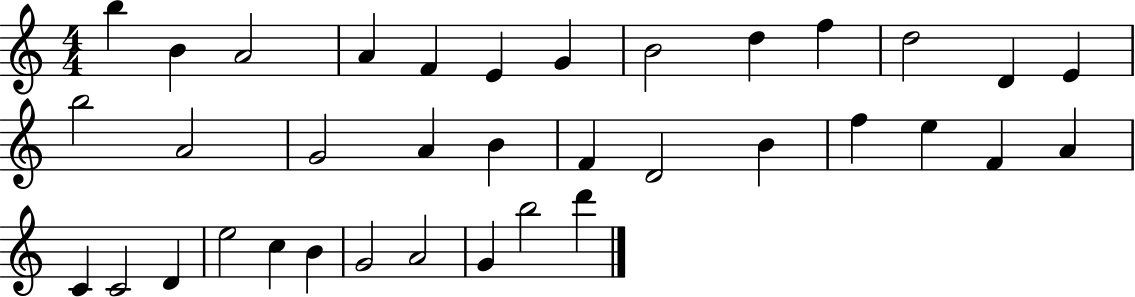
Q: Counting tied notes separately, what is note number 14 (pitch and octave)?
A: B5